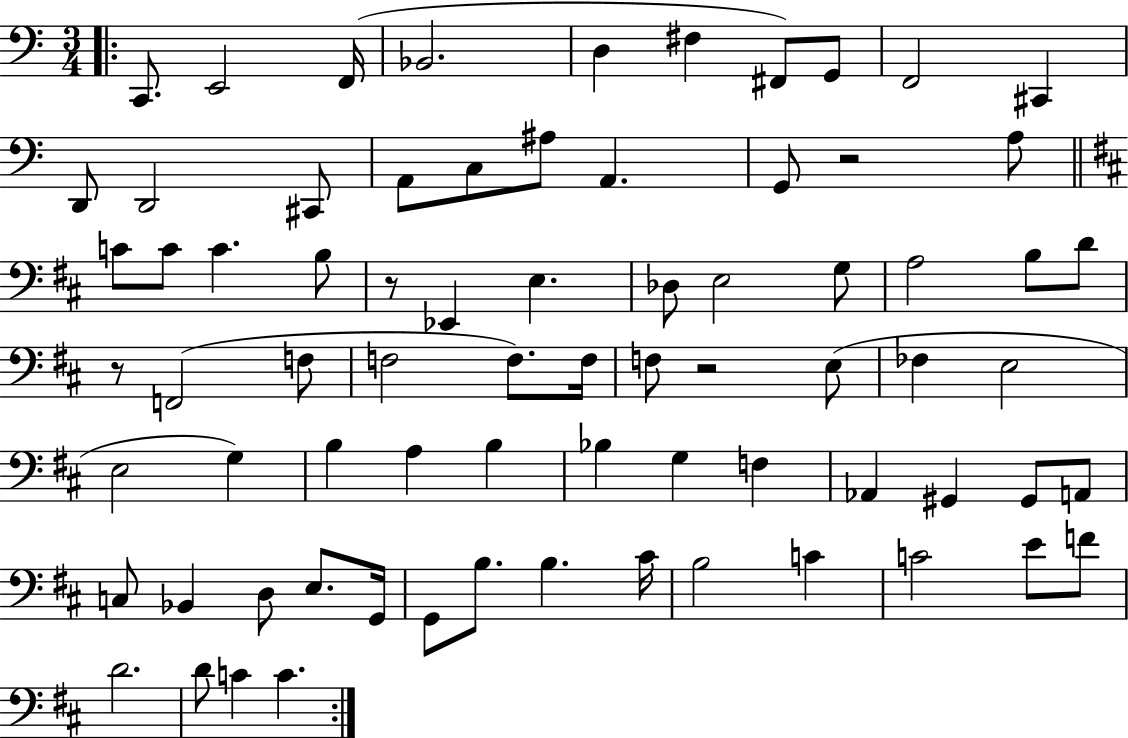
X:1
T:
M:3/4
L:1/8
K:C clef=bass
|: C,,3/2 E,,4 (F,,/2 | _B,,6 | D,2 ^F,2 ^F,,) G,, | F,,4 ^C,,2 |
D,, D,,4 ^C,, | A,, C, ^A, =A,,3 | G,, z4 A, ||
K:D clef=bass
=C =C =C3 B, | z _E,,2 =E,3 | _D, E,4 G, | A,4 B, D |
z (=F,,4 =F, | =F,4 =F,3/2) =F,/2 | =F, z4 (E, | _F,2 E,4 |
E,4 G,2) | B,2 A,2 B,2 | _B,2 G,2 =F,2 | _A,,2 ^G,,2 ^G,, =A,, |
=C, _B,,2 D, E,3/2 G,,/2 | G,, B,3/2 B,3 C/2 | B,4 =C2 | =C4 E =F |
D6 | D =C2 =C3 :|